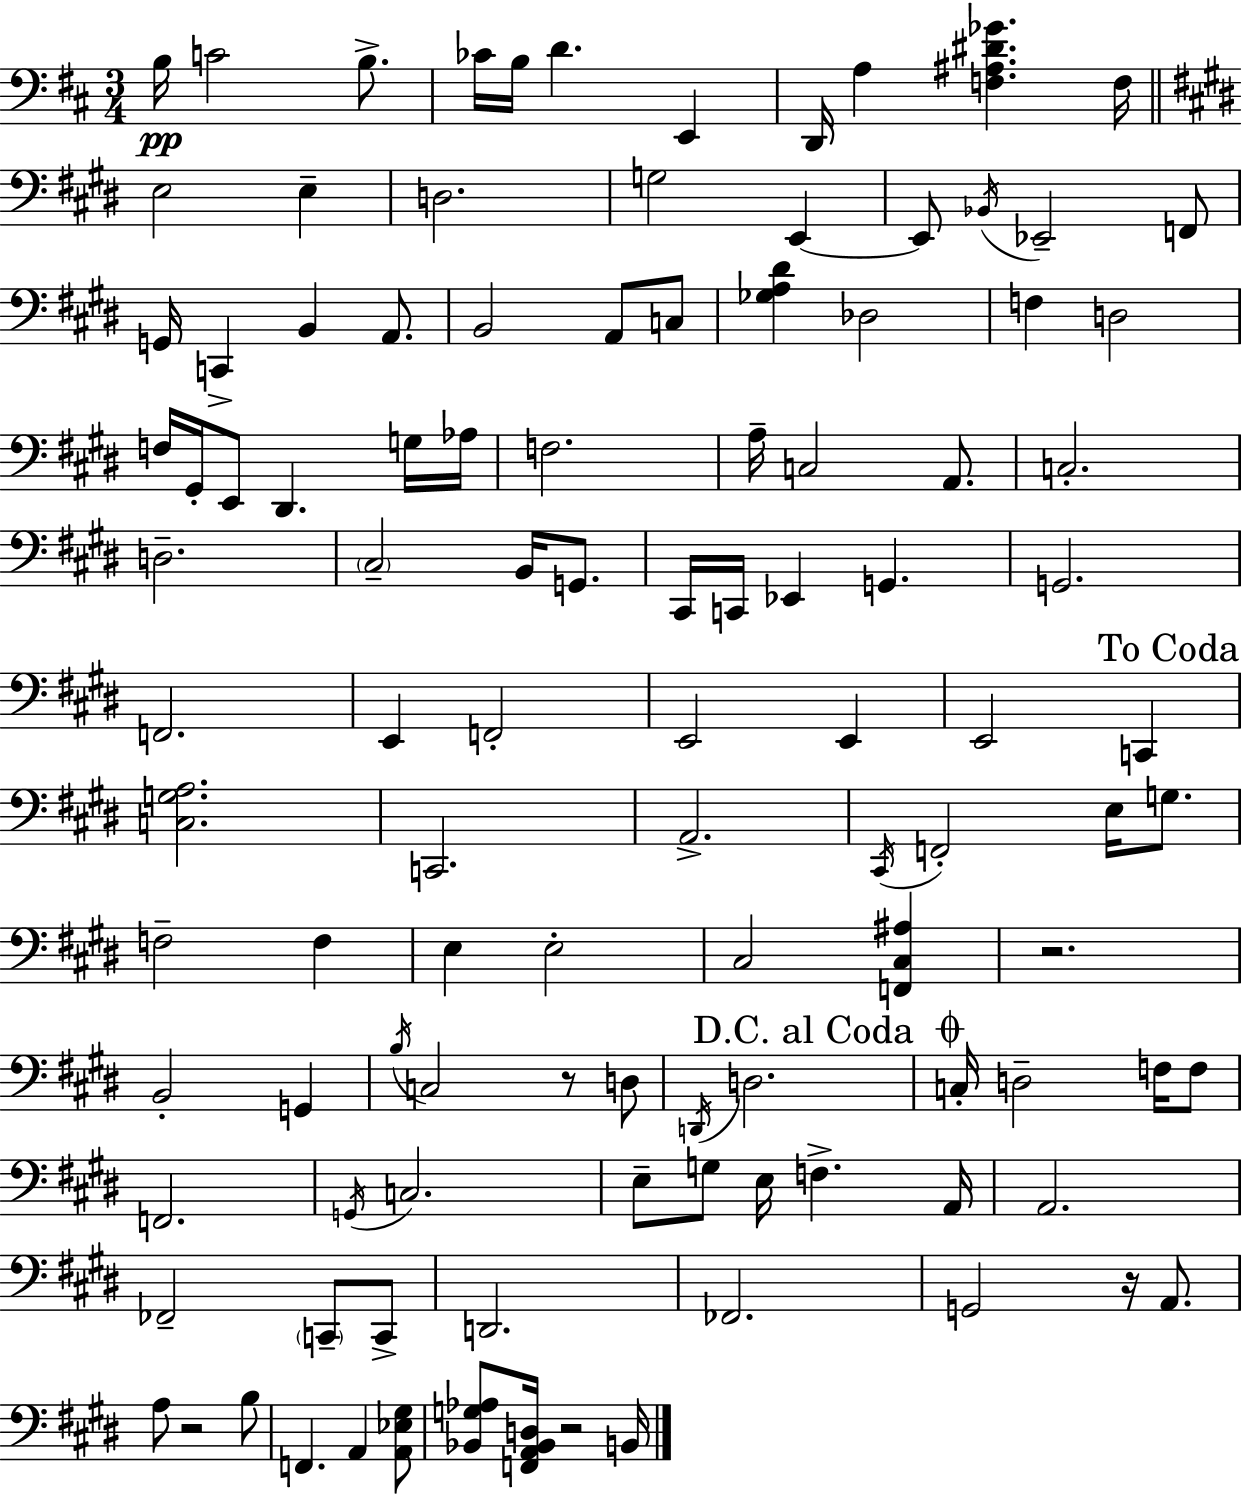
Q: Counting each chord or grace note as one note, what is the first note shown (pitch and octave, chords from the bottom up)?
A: B3